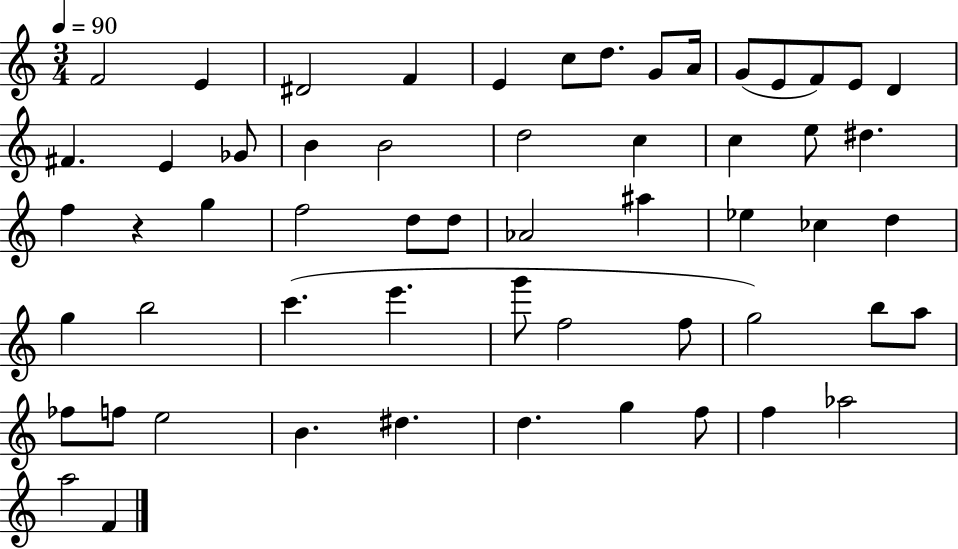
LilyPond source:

{
  \clef treble
  \numericTimeSignature
  \time 3/4
  \key c \major
  \tempo 4 = 90
  f'2 e'4 | dis'2 f'4 | e'4 c''8 d''8. g'8 a'16 | g'8( e'8 f'8) e'8 d'4 | \break fis'4. e'4 ges'8 | b'4 b'2 | d''2 c''4 | c''4 e''8 dis''4. | \break f''4 r4 g''4 | f''2 d''8 d''8 | aes'2 ais''4 | ees''4 ces''4 d''4 | \break g''4 b''2 | c'''4.( e'''4. | g'''8 f''2 f''8 | g''2) b''8 a''8 | \break fes''8 f''8 e''2 | b'4. dis''4. | d''4. g''4 f''8 | f''4 aes''2 | \break a''2 f'4 | \bar "|."
}